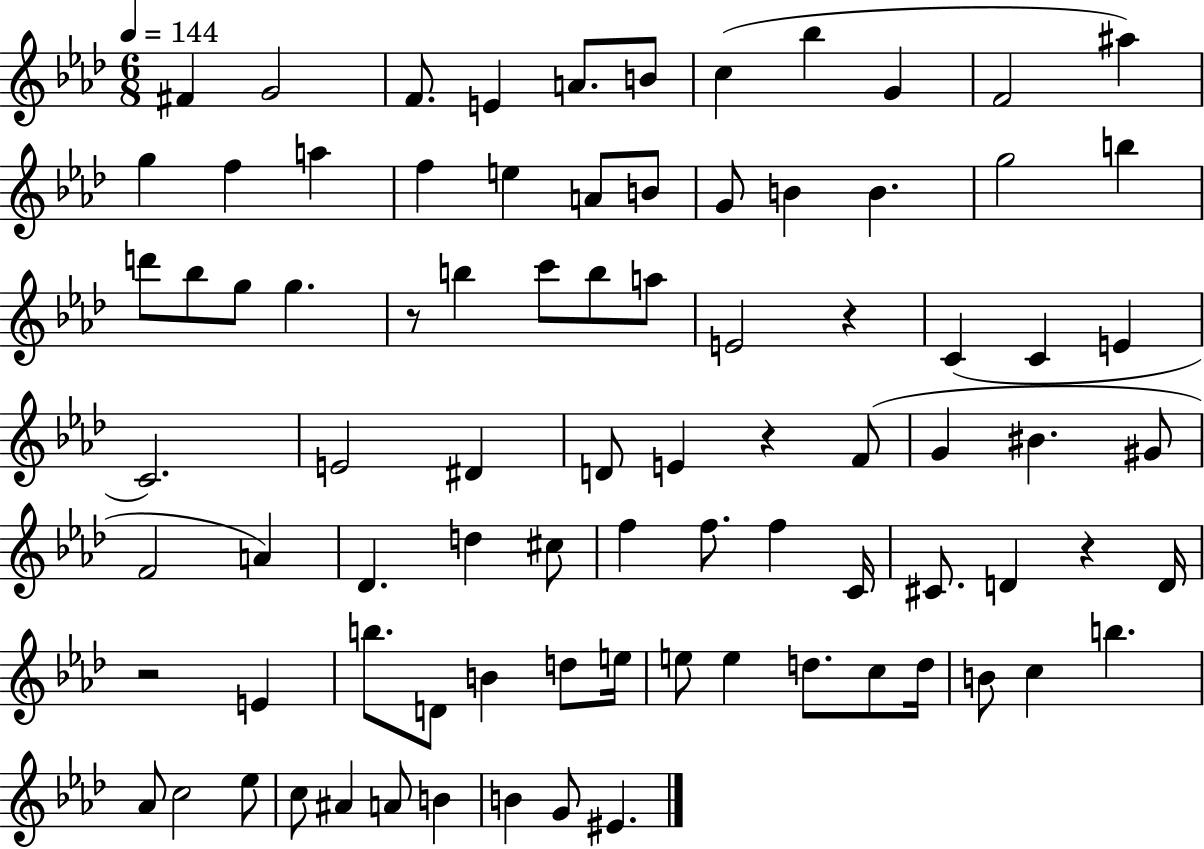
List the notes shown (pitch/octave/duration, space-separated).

F#4/q G4/h F4/e. E4/q A4/e. B4/e C5/q Bb5/q G4/q F4/h A#5/q G5/q F5/q A5/q F5/q E5/q A4/e B4/e G4/e B4/q B4/q. G5/h B5/q D6/e Bb5/e G5/e G5/q. R/e B5/q C6/e B5/e A5/e E4/h R/q C4/q C4/q E4/q C4/h. E4/h D#4/q D4/e E4/q R/q F4/e G4/q B#4/q. G#4/e F4/h A4/q Db4/q. D5/q C#5/e F5/q F5/e. F5/q C4/s C#4/e. D4/q R/q D4/s R/h E4/q B5/e. D4/e B4/q D5/e E5/s E5/e E5/q D5/e. C5/e D5/s B4/e C5/q B5/q. Ab4/e C5/h Eb5/e C5/e A#4/q A4/e B4/q B4/q G4/e E#4/q.